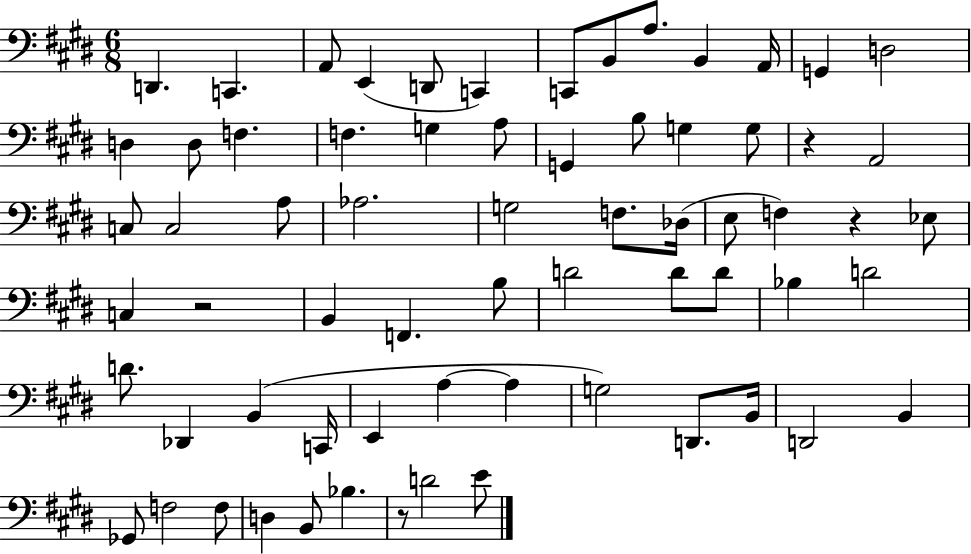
D2/q. C2/q. A2/e E2/q D2/e C2/q C2/e B2/e A3/e. B2/q A2/s G2/q D3/h D3/q D3/e F3/q. F3/q. G3/q A3/e G2/q B3/e G3/q G3/e R/q A2/h C3/e C3/h A3/e Ab3/h. G3/h F3/e. Db3/s E3/e F3/q R/q Eb3/e C3/q R/h B2/q F2/q. B3/e D4/h D4/e D4/e Bb3/q D4/h D4/e. Db2/q B2/q C2/s E2/q A3/q A3/q G3/h D2/e. B2/s D2/h B2/q Gb2/e F3/h F3/e D3/q B2/e Bb3/q. R/e D4/h E4/e